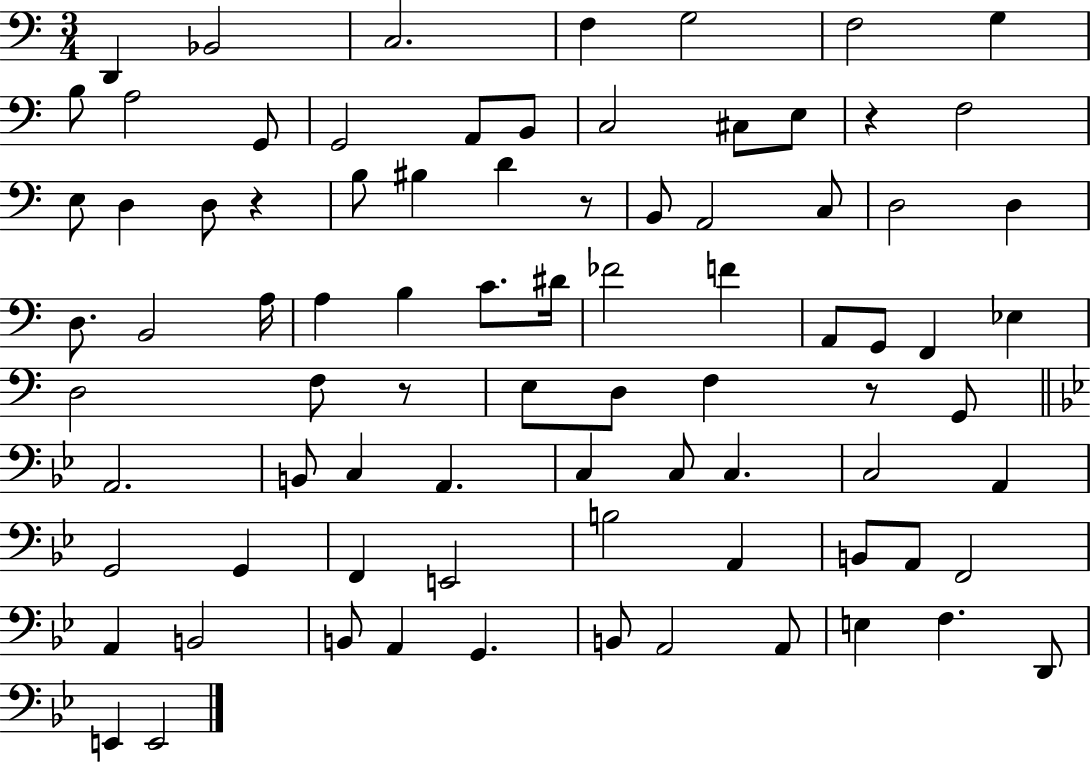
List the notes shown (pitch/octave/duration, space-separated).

D2/q Bb2/h C3/h. F3/q G3/h F3/h G3/q B3/e A3/h G2/e G2/h A2/e B2/e C3/h C#3/e E3/e R/q F3/h E3/e D3/q D3/e R/q B3/e B#3/q D4/q R/e B2/e A2/h C3/e D3/h D3/q D3/e. B2/h A3/s A3/q B3/q C4/e. D#4/s Fb4/h F4/q A2/e G2/e F2/q Eb3/q D3/h F3/e R/e E3/e D3/e F3/q R/e G2/e A2/h. B2/e C3/q A2/q. C3/q C3/e C3/q. C3/h A2/q G2/h G2/q F2/q E2/h B3/h A2/q B2/e A2/e F2/h A2/q B2/h B2/e A2/q G2/q. B2/e A2/h A2/e E3/q F3/q. D2/e E2/q E2/h